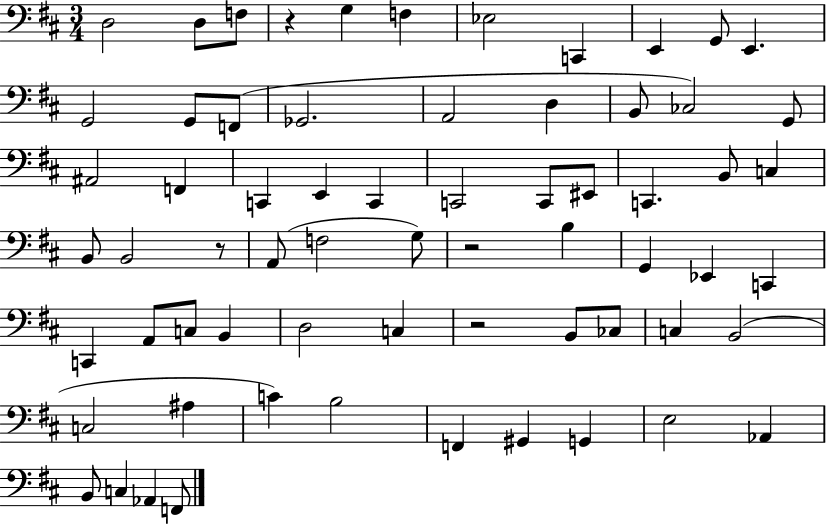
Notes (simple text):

D3/h D3/e F3/e R/q G3/q F3/q Eb3/h C2/q E2/q G2/e E2/q. G2/h G2/e F2/e Gb2/h. A2/h D3/q B2/e Cb3/h G2/e A#2/h F2/q C2/q E2/q C2/q C2/h C2/e E#2/e C2/q. B2/e C3/q B2/e B2/h R/e A2/e F3/h G3/e R/h B3/q G2/q Eb2/q C2/q C2/q A2/e C3/e B2/q D3/h C3/q R/h B2/e Cb3/e C3/q B2/h C3/h A#3/q C4/q B3/h F2/q G#2/q G2/q E3/h Ab2/q B2/e C3/q Ab2/q F2/e